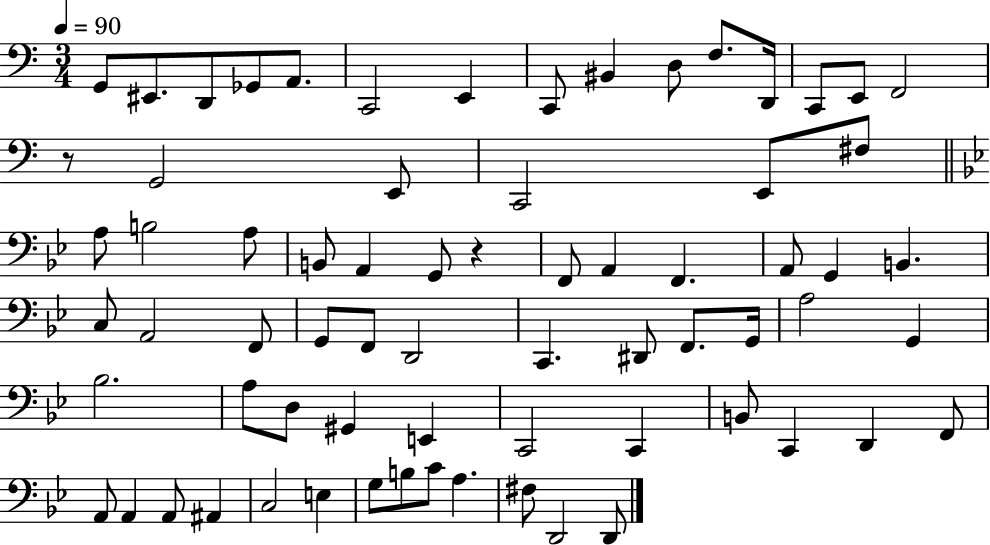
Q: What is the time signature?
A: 3/4